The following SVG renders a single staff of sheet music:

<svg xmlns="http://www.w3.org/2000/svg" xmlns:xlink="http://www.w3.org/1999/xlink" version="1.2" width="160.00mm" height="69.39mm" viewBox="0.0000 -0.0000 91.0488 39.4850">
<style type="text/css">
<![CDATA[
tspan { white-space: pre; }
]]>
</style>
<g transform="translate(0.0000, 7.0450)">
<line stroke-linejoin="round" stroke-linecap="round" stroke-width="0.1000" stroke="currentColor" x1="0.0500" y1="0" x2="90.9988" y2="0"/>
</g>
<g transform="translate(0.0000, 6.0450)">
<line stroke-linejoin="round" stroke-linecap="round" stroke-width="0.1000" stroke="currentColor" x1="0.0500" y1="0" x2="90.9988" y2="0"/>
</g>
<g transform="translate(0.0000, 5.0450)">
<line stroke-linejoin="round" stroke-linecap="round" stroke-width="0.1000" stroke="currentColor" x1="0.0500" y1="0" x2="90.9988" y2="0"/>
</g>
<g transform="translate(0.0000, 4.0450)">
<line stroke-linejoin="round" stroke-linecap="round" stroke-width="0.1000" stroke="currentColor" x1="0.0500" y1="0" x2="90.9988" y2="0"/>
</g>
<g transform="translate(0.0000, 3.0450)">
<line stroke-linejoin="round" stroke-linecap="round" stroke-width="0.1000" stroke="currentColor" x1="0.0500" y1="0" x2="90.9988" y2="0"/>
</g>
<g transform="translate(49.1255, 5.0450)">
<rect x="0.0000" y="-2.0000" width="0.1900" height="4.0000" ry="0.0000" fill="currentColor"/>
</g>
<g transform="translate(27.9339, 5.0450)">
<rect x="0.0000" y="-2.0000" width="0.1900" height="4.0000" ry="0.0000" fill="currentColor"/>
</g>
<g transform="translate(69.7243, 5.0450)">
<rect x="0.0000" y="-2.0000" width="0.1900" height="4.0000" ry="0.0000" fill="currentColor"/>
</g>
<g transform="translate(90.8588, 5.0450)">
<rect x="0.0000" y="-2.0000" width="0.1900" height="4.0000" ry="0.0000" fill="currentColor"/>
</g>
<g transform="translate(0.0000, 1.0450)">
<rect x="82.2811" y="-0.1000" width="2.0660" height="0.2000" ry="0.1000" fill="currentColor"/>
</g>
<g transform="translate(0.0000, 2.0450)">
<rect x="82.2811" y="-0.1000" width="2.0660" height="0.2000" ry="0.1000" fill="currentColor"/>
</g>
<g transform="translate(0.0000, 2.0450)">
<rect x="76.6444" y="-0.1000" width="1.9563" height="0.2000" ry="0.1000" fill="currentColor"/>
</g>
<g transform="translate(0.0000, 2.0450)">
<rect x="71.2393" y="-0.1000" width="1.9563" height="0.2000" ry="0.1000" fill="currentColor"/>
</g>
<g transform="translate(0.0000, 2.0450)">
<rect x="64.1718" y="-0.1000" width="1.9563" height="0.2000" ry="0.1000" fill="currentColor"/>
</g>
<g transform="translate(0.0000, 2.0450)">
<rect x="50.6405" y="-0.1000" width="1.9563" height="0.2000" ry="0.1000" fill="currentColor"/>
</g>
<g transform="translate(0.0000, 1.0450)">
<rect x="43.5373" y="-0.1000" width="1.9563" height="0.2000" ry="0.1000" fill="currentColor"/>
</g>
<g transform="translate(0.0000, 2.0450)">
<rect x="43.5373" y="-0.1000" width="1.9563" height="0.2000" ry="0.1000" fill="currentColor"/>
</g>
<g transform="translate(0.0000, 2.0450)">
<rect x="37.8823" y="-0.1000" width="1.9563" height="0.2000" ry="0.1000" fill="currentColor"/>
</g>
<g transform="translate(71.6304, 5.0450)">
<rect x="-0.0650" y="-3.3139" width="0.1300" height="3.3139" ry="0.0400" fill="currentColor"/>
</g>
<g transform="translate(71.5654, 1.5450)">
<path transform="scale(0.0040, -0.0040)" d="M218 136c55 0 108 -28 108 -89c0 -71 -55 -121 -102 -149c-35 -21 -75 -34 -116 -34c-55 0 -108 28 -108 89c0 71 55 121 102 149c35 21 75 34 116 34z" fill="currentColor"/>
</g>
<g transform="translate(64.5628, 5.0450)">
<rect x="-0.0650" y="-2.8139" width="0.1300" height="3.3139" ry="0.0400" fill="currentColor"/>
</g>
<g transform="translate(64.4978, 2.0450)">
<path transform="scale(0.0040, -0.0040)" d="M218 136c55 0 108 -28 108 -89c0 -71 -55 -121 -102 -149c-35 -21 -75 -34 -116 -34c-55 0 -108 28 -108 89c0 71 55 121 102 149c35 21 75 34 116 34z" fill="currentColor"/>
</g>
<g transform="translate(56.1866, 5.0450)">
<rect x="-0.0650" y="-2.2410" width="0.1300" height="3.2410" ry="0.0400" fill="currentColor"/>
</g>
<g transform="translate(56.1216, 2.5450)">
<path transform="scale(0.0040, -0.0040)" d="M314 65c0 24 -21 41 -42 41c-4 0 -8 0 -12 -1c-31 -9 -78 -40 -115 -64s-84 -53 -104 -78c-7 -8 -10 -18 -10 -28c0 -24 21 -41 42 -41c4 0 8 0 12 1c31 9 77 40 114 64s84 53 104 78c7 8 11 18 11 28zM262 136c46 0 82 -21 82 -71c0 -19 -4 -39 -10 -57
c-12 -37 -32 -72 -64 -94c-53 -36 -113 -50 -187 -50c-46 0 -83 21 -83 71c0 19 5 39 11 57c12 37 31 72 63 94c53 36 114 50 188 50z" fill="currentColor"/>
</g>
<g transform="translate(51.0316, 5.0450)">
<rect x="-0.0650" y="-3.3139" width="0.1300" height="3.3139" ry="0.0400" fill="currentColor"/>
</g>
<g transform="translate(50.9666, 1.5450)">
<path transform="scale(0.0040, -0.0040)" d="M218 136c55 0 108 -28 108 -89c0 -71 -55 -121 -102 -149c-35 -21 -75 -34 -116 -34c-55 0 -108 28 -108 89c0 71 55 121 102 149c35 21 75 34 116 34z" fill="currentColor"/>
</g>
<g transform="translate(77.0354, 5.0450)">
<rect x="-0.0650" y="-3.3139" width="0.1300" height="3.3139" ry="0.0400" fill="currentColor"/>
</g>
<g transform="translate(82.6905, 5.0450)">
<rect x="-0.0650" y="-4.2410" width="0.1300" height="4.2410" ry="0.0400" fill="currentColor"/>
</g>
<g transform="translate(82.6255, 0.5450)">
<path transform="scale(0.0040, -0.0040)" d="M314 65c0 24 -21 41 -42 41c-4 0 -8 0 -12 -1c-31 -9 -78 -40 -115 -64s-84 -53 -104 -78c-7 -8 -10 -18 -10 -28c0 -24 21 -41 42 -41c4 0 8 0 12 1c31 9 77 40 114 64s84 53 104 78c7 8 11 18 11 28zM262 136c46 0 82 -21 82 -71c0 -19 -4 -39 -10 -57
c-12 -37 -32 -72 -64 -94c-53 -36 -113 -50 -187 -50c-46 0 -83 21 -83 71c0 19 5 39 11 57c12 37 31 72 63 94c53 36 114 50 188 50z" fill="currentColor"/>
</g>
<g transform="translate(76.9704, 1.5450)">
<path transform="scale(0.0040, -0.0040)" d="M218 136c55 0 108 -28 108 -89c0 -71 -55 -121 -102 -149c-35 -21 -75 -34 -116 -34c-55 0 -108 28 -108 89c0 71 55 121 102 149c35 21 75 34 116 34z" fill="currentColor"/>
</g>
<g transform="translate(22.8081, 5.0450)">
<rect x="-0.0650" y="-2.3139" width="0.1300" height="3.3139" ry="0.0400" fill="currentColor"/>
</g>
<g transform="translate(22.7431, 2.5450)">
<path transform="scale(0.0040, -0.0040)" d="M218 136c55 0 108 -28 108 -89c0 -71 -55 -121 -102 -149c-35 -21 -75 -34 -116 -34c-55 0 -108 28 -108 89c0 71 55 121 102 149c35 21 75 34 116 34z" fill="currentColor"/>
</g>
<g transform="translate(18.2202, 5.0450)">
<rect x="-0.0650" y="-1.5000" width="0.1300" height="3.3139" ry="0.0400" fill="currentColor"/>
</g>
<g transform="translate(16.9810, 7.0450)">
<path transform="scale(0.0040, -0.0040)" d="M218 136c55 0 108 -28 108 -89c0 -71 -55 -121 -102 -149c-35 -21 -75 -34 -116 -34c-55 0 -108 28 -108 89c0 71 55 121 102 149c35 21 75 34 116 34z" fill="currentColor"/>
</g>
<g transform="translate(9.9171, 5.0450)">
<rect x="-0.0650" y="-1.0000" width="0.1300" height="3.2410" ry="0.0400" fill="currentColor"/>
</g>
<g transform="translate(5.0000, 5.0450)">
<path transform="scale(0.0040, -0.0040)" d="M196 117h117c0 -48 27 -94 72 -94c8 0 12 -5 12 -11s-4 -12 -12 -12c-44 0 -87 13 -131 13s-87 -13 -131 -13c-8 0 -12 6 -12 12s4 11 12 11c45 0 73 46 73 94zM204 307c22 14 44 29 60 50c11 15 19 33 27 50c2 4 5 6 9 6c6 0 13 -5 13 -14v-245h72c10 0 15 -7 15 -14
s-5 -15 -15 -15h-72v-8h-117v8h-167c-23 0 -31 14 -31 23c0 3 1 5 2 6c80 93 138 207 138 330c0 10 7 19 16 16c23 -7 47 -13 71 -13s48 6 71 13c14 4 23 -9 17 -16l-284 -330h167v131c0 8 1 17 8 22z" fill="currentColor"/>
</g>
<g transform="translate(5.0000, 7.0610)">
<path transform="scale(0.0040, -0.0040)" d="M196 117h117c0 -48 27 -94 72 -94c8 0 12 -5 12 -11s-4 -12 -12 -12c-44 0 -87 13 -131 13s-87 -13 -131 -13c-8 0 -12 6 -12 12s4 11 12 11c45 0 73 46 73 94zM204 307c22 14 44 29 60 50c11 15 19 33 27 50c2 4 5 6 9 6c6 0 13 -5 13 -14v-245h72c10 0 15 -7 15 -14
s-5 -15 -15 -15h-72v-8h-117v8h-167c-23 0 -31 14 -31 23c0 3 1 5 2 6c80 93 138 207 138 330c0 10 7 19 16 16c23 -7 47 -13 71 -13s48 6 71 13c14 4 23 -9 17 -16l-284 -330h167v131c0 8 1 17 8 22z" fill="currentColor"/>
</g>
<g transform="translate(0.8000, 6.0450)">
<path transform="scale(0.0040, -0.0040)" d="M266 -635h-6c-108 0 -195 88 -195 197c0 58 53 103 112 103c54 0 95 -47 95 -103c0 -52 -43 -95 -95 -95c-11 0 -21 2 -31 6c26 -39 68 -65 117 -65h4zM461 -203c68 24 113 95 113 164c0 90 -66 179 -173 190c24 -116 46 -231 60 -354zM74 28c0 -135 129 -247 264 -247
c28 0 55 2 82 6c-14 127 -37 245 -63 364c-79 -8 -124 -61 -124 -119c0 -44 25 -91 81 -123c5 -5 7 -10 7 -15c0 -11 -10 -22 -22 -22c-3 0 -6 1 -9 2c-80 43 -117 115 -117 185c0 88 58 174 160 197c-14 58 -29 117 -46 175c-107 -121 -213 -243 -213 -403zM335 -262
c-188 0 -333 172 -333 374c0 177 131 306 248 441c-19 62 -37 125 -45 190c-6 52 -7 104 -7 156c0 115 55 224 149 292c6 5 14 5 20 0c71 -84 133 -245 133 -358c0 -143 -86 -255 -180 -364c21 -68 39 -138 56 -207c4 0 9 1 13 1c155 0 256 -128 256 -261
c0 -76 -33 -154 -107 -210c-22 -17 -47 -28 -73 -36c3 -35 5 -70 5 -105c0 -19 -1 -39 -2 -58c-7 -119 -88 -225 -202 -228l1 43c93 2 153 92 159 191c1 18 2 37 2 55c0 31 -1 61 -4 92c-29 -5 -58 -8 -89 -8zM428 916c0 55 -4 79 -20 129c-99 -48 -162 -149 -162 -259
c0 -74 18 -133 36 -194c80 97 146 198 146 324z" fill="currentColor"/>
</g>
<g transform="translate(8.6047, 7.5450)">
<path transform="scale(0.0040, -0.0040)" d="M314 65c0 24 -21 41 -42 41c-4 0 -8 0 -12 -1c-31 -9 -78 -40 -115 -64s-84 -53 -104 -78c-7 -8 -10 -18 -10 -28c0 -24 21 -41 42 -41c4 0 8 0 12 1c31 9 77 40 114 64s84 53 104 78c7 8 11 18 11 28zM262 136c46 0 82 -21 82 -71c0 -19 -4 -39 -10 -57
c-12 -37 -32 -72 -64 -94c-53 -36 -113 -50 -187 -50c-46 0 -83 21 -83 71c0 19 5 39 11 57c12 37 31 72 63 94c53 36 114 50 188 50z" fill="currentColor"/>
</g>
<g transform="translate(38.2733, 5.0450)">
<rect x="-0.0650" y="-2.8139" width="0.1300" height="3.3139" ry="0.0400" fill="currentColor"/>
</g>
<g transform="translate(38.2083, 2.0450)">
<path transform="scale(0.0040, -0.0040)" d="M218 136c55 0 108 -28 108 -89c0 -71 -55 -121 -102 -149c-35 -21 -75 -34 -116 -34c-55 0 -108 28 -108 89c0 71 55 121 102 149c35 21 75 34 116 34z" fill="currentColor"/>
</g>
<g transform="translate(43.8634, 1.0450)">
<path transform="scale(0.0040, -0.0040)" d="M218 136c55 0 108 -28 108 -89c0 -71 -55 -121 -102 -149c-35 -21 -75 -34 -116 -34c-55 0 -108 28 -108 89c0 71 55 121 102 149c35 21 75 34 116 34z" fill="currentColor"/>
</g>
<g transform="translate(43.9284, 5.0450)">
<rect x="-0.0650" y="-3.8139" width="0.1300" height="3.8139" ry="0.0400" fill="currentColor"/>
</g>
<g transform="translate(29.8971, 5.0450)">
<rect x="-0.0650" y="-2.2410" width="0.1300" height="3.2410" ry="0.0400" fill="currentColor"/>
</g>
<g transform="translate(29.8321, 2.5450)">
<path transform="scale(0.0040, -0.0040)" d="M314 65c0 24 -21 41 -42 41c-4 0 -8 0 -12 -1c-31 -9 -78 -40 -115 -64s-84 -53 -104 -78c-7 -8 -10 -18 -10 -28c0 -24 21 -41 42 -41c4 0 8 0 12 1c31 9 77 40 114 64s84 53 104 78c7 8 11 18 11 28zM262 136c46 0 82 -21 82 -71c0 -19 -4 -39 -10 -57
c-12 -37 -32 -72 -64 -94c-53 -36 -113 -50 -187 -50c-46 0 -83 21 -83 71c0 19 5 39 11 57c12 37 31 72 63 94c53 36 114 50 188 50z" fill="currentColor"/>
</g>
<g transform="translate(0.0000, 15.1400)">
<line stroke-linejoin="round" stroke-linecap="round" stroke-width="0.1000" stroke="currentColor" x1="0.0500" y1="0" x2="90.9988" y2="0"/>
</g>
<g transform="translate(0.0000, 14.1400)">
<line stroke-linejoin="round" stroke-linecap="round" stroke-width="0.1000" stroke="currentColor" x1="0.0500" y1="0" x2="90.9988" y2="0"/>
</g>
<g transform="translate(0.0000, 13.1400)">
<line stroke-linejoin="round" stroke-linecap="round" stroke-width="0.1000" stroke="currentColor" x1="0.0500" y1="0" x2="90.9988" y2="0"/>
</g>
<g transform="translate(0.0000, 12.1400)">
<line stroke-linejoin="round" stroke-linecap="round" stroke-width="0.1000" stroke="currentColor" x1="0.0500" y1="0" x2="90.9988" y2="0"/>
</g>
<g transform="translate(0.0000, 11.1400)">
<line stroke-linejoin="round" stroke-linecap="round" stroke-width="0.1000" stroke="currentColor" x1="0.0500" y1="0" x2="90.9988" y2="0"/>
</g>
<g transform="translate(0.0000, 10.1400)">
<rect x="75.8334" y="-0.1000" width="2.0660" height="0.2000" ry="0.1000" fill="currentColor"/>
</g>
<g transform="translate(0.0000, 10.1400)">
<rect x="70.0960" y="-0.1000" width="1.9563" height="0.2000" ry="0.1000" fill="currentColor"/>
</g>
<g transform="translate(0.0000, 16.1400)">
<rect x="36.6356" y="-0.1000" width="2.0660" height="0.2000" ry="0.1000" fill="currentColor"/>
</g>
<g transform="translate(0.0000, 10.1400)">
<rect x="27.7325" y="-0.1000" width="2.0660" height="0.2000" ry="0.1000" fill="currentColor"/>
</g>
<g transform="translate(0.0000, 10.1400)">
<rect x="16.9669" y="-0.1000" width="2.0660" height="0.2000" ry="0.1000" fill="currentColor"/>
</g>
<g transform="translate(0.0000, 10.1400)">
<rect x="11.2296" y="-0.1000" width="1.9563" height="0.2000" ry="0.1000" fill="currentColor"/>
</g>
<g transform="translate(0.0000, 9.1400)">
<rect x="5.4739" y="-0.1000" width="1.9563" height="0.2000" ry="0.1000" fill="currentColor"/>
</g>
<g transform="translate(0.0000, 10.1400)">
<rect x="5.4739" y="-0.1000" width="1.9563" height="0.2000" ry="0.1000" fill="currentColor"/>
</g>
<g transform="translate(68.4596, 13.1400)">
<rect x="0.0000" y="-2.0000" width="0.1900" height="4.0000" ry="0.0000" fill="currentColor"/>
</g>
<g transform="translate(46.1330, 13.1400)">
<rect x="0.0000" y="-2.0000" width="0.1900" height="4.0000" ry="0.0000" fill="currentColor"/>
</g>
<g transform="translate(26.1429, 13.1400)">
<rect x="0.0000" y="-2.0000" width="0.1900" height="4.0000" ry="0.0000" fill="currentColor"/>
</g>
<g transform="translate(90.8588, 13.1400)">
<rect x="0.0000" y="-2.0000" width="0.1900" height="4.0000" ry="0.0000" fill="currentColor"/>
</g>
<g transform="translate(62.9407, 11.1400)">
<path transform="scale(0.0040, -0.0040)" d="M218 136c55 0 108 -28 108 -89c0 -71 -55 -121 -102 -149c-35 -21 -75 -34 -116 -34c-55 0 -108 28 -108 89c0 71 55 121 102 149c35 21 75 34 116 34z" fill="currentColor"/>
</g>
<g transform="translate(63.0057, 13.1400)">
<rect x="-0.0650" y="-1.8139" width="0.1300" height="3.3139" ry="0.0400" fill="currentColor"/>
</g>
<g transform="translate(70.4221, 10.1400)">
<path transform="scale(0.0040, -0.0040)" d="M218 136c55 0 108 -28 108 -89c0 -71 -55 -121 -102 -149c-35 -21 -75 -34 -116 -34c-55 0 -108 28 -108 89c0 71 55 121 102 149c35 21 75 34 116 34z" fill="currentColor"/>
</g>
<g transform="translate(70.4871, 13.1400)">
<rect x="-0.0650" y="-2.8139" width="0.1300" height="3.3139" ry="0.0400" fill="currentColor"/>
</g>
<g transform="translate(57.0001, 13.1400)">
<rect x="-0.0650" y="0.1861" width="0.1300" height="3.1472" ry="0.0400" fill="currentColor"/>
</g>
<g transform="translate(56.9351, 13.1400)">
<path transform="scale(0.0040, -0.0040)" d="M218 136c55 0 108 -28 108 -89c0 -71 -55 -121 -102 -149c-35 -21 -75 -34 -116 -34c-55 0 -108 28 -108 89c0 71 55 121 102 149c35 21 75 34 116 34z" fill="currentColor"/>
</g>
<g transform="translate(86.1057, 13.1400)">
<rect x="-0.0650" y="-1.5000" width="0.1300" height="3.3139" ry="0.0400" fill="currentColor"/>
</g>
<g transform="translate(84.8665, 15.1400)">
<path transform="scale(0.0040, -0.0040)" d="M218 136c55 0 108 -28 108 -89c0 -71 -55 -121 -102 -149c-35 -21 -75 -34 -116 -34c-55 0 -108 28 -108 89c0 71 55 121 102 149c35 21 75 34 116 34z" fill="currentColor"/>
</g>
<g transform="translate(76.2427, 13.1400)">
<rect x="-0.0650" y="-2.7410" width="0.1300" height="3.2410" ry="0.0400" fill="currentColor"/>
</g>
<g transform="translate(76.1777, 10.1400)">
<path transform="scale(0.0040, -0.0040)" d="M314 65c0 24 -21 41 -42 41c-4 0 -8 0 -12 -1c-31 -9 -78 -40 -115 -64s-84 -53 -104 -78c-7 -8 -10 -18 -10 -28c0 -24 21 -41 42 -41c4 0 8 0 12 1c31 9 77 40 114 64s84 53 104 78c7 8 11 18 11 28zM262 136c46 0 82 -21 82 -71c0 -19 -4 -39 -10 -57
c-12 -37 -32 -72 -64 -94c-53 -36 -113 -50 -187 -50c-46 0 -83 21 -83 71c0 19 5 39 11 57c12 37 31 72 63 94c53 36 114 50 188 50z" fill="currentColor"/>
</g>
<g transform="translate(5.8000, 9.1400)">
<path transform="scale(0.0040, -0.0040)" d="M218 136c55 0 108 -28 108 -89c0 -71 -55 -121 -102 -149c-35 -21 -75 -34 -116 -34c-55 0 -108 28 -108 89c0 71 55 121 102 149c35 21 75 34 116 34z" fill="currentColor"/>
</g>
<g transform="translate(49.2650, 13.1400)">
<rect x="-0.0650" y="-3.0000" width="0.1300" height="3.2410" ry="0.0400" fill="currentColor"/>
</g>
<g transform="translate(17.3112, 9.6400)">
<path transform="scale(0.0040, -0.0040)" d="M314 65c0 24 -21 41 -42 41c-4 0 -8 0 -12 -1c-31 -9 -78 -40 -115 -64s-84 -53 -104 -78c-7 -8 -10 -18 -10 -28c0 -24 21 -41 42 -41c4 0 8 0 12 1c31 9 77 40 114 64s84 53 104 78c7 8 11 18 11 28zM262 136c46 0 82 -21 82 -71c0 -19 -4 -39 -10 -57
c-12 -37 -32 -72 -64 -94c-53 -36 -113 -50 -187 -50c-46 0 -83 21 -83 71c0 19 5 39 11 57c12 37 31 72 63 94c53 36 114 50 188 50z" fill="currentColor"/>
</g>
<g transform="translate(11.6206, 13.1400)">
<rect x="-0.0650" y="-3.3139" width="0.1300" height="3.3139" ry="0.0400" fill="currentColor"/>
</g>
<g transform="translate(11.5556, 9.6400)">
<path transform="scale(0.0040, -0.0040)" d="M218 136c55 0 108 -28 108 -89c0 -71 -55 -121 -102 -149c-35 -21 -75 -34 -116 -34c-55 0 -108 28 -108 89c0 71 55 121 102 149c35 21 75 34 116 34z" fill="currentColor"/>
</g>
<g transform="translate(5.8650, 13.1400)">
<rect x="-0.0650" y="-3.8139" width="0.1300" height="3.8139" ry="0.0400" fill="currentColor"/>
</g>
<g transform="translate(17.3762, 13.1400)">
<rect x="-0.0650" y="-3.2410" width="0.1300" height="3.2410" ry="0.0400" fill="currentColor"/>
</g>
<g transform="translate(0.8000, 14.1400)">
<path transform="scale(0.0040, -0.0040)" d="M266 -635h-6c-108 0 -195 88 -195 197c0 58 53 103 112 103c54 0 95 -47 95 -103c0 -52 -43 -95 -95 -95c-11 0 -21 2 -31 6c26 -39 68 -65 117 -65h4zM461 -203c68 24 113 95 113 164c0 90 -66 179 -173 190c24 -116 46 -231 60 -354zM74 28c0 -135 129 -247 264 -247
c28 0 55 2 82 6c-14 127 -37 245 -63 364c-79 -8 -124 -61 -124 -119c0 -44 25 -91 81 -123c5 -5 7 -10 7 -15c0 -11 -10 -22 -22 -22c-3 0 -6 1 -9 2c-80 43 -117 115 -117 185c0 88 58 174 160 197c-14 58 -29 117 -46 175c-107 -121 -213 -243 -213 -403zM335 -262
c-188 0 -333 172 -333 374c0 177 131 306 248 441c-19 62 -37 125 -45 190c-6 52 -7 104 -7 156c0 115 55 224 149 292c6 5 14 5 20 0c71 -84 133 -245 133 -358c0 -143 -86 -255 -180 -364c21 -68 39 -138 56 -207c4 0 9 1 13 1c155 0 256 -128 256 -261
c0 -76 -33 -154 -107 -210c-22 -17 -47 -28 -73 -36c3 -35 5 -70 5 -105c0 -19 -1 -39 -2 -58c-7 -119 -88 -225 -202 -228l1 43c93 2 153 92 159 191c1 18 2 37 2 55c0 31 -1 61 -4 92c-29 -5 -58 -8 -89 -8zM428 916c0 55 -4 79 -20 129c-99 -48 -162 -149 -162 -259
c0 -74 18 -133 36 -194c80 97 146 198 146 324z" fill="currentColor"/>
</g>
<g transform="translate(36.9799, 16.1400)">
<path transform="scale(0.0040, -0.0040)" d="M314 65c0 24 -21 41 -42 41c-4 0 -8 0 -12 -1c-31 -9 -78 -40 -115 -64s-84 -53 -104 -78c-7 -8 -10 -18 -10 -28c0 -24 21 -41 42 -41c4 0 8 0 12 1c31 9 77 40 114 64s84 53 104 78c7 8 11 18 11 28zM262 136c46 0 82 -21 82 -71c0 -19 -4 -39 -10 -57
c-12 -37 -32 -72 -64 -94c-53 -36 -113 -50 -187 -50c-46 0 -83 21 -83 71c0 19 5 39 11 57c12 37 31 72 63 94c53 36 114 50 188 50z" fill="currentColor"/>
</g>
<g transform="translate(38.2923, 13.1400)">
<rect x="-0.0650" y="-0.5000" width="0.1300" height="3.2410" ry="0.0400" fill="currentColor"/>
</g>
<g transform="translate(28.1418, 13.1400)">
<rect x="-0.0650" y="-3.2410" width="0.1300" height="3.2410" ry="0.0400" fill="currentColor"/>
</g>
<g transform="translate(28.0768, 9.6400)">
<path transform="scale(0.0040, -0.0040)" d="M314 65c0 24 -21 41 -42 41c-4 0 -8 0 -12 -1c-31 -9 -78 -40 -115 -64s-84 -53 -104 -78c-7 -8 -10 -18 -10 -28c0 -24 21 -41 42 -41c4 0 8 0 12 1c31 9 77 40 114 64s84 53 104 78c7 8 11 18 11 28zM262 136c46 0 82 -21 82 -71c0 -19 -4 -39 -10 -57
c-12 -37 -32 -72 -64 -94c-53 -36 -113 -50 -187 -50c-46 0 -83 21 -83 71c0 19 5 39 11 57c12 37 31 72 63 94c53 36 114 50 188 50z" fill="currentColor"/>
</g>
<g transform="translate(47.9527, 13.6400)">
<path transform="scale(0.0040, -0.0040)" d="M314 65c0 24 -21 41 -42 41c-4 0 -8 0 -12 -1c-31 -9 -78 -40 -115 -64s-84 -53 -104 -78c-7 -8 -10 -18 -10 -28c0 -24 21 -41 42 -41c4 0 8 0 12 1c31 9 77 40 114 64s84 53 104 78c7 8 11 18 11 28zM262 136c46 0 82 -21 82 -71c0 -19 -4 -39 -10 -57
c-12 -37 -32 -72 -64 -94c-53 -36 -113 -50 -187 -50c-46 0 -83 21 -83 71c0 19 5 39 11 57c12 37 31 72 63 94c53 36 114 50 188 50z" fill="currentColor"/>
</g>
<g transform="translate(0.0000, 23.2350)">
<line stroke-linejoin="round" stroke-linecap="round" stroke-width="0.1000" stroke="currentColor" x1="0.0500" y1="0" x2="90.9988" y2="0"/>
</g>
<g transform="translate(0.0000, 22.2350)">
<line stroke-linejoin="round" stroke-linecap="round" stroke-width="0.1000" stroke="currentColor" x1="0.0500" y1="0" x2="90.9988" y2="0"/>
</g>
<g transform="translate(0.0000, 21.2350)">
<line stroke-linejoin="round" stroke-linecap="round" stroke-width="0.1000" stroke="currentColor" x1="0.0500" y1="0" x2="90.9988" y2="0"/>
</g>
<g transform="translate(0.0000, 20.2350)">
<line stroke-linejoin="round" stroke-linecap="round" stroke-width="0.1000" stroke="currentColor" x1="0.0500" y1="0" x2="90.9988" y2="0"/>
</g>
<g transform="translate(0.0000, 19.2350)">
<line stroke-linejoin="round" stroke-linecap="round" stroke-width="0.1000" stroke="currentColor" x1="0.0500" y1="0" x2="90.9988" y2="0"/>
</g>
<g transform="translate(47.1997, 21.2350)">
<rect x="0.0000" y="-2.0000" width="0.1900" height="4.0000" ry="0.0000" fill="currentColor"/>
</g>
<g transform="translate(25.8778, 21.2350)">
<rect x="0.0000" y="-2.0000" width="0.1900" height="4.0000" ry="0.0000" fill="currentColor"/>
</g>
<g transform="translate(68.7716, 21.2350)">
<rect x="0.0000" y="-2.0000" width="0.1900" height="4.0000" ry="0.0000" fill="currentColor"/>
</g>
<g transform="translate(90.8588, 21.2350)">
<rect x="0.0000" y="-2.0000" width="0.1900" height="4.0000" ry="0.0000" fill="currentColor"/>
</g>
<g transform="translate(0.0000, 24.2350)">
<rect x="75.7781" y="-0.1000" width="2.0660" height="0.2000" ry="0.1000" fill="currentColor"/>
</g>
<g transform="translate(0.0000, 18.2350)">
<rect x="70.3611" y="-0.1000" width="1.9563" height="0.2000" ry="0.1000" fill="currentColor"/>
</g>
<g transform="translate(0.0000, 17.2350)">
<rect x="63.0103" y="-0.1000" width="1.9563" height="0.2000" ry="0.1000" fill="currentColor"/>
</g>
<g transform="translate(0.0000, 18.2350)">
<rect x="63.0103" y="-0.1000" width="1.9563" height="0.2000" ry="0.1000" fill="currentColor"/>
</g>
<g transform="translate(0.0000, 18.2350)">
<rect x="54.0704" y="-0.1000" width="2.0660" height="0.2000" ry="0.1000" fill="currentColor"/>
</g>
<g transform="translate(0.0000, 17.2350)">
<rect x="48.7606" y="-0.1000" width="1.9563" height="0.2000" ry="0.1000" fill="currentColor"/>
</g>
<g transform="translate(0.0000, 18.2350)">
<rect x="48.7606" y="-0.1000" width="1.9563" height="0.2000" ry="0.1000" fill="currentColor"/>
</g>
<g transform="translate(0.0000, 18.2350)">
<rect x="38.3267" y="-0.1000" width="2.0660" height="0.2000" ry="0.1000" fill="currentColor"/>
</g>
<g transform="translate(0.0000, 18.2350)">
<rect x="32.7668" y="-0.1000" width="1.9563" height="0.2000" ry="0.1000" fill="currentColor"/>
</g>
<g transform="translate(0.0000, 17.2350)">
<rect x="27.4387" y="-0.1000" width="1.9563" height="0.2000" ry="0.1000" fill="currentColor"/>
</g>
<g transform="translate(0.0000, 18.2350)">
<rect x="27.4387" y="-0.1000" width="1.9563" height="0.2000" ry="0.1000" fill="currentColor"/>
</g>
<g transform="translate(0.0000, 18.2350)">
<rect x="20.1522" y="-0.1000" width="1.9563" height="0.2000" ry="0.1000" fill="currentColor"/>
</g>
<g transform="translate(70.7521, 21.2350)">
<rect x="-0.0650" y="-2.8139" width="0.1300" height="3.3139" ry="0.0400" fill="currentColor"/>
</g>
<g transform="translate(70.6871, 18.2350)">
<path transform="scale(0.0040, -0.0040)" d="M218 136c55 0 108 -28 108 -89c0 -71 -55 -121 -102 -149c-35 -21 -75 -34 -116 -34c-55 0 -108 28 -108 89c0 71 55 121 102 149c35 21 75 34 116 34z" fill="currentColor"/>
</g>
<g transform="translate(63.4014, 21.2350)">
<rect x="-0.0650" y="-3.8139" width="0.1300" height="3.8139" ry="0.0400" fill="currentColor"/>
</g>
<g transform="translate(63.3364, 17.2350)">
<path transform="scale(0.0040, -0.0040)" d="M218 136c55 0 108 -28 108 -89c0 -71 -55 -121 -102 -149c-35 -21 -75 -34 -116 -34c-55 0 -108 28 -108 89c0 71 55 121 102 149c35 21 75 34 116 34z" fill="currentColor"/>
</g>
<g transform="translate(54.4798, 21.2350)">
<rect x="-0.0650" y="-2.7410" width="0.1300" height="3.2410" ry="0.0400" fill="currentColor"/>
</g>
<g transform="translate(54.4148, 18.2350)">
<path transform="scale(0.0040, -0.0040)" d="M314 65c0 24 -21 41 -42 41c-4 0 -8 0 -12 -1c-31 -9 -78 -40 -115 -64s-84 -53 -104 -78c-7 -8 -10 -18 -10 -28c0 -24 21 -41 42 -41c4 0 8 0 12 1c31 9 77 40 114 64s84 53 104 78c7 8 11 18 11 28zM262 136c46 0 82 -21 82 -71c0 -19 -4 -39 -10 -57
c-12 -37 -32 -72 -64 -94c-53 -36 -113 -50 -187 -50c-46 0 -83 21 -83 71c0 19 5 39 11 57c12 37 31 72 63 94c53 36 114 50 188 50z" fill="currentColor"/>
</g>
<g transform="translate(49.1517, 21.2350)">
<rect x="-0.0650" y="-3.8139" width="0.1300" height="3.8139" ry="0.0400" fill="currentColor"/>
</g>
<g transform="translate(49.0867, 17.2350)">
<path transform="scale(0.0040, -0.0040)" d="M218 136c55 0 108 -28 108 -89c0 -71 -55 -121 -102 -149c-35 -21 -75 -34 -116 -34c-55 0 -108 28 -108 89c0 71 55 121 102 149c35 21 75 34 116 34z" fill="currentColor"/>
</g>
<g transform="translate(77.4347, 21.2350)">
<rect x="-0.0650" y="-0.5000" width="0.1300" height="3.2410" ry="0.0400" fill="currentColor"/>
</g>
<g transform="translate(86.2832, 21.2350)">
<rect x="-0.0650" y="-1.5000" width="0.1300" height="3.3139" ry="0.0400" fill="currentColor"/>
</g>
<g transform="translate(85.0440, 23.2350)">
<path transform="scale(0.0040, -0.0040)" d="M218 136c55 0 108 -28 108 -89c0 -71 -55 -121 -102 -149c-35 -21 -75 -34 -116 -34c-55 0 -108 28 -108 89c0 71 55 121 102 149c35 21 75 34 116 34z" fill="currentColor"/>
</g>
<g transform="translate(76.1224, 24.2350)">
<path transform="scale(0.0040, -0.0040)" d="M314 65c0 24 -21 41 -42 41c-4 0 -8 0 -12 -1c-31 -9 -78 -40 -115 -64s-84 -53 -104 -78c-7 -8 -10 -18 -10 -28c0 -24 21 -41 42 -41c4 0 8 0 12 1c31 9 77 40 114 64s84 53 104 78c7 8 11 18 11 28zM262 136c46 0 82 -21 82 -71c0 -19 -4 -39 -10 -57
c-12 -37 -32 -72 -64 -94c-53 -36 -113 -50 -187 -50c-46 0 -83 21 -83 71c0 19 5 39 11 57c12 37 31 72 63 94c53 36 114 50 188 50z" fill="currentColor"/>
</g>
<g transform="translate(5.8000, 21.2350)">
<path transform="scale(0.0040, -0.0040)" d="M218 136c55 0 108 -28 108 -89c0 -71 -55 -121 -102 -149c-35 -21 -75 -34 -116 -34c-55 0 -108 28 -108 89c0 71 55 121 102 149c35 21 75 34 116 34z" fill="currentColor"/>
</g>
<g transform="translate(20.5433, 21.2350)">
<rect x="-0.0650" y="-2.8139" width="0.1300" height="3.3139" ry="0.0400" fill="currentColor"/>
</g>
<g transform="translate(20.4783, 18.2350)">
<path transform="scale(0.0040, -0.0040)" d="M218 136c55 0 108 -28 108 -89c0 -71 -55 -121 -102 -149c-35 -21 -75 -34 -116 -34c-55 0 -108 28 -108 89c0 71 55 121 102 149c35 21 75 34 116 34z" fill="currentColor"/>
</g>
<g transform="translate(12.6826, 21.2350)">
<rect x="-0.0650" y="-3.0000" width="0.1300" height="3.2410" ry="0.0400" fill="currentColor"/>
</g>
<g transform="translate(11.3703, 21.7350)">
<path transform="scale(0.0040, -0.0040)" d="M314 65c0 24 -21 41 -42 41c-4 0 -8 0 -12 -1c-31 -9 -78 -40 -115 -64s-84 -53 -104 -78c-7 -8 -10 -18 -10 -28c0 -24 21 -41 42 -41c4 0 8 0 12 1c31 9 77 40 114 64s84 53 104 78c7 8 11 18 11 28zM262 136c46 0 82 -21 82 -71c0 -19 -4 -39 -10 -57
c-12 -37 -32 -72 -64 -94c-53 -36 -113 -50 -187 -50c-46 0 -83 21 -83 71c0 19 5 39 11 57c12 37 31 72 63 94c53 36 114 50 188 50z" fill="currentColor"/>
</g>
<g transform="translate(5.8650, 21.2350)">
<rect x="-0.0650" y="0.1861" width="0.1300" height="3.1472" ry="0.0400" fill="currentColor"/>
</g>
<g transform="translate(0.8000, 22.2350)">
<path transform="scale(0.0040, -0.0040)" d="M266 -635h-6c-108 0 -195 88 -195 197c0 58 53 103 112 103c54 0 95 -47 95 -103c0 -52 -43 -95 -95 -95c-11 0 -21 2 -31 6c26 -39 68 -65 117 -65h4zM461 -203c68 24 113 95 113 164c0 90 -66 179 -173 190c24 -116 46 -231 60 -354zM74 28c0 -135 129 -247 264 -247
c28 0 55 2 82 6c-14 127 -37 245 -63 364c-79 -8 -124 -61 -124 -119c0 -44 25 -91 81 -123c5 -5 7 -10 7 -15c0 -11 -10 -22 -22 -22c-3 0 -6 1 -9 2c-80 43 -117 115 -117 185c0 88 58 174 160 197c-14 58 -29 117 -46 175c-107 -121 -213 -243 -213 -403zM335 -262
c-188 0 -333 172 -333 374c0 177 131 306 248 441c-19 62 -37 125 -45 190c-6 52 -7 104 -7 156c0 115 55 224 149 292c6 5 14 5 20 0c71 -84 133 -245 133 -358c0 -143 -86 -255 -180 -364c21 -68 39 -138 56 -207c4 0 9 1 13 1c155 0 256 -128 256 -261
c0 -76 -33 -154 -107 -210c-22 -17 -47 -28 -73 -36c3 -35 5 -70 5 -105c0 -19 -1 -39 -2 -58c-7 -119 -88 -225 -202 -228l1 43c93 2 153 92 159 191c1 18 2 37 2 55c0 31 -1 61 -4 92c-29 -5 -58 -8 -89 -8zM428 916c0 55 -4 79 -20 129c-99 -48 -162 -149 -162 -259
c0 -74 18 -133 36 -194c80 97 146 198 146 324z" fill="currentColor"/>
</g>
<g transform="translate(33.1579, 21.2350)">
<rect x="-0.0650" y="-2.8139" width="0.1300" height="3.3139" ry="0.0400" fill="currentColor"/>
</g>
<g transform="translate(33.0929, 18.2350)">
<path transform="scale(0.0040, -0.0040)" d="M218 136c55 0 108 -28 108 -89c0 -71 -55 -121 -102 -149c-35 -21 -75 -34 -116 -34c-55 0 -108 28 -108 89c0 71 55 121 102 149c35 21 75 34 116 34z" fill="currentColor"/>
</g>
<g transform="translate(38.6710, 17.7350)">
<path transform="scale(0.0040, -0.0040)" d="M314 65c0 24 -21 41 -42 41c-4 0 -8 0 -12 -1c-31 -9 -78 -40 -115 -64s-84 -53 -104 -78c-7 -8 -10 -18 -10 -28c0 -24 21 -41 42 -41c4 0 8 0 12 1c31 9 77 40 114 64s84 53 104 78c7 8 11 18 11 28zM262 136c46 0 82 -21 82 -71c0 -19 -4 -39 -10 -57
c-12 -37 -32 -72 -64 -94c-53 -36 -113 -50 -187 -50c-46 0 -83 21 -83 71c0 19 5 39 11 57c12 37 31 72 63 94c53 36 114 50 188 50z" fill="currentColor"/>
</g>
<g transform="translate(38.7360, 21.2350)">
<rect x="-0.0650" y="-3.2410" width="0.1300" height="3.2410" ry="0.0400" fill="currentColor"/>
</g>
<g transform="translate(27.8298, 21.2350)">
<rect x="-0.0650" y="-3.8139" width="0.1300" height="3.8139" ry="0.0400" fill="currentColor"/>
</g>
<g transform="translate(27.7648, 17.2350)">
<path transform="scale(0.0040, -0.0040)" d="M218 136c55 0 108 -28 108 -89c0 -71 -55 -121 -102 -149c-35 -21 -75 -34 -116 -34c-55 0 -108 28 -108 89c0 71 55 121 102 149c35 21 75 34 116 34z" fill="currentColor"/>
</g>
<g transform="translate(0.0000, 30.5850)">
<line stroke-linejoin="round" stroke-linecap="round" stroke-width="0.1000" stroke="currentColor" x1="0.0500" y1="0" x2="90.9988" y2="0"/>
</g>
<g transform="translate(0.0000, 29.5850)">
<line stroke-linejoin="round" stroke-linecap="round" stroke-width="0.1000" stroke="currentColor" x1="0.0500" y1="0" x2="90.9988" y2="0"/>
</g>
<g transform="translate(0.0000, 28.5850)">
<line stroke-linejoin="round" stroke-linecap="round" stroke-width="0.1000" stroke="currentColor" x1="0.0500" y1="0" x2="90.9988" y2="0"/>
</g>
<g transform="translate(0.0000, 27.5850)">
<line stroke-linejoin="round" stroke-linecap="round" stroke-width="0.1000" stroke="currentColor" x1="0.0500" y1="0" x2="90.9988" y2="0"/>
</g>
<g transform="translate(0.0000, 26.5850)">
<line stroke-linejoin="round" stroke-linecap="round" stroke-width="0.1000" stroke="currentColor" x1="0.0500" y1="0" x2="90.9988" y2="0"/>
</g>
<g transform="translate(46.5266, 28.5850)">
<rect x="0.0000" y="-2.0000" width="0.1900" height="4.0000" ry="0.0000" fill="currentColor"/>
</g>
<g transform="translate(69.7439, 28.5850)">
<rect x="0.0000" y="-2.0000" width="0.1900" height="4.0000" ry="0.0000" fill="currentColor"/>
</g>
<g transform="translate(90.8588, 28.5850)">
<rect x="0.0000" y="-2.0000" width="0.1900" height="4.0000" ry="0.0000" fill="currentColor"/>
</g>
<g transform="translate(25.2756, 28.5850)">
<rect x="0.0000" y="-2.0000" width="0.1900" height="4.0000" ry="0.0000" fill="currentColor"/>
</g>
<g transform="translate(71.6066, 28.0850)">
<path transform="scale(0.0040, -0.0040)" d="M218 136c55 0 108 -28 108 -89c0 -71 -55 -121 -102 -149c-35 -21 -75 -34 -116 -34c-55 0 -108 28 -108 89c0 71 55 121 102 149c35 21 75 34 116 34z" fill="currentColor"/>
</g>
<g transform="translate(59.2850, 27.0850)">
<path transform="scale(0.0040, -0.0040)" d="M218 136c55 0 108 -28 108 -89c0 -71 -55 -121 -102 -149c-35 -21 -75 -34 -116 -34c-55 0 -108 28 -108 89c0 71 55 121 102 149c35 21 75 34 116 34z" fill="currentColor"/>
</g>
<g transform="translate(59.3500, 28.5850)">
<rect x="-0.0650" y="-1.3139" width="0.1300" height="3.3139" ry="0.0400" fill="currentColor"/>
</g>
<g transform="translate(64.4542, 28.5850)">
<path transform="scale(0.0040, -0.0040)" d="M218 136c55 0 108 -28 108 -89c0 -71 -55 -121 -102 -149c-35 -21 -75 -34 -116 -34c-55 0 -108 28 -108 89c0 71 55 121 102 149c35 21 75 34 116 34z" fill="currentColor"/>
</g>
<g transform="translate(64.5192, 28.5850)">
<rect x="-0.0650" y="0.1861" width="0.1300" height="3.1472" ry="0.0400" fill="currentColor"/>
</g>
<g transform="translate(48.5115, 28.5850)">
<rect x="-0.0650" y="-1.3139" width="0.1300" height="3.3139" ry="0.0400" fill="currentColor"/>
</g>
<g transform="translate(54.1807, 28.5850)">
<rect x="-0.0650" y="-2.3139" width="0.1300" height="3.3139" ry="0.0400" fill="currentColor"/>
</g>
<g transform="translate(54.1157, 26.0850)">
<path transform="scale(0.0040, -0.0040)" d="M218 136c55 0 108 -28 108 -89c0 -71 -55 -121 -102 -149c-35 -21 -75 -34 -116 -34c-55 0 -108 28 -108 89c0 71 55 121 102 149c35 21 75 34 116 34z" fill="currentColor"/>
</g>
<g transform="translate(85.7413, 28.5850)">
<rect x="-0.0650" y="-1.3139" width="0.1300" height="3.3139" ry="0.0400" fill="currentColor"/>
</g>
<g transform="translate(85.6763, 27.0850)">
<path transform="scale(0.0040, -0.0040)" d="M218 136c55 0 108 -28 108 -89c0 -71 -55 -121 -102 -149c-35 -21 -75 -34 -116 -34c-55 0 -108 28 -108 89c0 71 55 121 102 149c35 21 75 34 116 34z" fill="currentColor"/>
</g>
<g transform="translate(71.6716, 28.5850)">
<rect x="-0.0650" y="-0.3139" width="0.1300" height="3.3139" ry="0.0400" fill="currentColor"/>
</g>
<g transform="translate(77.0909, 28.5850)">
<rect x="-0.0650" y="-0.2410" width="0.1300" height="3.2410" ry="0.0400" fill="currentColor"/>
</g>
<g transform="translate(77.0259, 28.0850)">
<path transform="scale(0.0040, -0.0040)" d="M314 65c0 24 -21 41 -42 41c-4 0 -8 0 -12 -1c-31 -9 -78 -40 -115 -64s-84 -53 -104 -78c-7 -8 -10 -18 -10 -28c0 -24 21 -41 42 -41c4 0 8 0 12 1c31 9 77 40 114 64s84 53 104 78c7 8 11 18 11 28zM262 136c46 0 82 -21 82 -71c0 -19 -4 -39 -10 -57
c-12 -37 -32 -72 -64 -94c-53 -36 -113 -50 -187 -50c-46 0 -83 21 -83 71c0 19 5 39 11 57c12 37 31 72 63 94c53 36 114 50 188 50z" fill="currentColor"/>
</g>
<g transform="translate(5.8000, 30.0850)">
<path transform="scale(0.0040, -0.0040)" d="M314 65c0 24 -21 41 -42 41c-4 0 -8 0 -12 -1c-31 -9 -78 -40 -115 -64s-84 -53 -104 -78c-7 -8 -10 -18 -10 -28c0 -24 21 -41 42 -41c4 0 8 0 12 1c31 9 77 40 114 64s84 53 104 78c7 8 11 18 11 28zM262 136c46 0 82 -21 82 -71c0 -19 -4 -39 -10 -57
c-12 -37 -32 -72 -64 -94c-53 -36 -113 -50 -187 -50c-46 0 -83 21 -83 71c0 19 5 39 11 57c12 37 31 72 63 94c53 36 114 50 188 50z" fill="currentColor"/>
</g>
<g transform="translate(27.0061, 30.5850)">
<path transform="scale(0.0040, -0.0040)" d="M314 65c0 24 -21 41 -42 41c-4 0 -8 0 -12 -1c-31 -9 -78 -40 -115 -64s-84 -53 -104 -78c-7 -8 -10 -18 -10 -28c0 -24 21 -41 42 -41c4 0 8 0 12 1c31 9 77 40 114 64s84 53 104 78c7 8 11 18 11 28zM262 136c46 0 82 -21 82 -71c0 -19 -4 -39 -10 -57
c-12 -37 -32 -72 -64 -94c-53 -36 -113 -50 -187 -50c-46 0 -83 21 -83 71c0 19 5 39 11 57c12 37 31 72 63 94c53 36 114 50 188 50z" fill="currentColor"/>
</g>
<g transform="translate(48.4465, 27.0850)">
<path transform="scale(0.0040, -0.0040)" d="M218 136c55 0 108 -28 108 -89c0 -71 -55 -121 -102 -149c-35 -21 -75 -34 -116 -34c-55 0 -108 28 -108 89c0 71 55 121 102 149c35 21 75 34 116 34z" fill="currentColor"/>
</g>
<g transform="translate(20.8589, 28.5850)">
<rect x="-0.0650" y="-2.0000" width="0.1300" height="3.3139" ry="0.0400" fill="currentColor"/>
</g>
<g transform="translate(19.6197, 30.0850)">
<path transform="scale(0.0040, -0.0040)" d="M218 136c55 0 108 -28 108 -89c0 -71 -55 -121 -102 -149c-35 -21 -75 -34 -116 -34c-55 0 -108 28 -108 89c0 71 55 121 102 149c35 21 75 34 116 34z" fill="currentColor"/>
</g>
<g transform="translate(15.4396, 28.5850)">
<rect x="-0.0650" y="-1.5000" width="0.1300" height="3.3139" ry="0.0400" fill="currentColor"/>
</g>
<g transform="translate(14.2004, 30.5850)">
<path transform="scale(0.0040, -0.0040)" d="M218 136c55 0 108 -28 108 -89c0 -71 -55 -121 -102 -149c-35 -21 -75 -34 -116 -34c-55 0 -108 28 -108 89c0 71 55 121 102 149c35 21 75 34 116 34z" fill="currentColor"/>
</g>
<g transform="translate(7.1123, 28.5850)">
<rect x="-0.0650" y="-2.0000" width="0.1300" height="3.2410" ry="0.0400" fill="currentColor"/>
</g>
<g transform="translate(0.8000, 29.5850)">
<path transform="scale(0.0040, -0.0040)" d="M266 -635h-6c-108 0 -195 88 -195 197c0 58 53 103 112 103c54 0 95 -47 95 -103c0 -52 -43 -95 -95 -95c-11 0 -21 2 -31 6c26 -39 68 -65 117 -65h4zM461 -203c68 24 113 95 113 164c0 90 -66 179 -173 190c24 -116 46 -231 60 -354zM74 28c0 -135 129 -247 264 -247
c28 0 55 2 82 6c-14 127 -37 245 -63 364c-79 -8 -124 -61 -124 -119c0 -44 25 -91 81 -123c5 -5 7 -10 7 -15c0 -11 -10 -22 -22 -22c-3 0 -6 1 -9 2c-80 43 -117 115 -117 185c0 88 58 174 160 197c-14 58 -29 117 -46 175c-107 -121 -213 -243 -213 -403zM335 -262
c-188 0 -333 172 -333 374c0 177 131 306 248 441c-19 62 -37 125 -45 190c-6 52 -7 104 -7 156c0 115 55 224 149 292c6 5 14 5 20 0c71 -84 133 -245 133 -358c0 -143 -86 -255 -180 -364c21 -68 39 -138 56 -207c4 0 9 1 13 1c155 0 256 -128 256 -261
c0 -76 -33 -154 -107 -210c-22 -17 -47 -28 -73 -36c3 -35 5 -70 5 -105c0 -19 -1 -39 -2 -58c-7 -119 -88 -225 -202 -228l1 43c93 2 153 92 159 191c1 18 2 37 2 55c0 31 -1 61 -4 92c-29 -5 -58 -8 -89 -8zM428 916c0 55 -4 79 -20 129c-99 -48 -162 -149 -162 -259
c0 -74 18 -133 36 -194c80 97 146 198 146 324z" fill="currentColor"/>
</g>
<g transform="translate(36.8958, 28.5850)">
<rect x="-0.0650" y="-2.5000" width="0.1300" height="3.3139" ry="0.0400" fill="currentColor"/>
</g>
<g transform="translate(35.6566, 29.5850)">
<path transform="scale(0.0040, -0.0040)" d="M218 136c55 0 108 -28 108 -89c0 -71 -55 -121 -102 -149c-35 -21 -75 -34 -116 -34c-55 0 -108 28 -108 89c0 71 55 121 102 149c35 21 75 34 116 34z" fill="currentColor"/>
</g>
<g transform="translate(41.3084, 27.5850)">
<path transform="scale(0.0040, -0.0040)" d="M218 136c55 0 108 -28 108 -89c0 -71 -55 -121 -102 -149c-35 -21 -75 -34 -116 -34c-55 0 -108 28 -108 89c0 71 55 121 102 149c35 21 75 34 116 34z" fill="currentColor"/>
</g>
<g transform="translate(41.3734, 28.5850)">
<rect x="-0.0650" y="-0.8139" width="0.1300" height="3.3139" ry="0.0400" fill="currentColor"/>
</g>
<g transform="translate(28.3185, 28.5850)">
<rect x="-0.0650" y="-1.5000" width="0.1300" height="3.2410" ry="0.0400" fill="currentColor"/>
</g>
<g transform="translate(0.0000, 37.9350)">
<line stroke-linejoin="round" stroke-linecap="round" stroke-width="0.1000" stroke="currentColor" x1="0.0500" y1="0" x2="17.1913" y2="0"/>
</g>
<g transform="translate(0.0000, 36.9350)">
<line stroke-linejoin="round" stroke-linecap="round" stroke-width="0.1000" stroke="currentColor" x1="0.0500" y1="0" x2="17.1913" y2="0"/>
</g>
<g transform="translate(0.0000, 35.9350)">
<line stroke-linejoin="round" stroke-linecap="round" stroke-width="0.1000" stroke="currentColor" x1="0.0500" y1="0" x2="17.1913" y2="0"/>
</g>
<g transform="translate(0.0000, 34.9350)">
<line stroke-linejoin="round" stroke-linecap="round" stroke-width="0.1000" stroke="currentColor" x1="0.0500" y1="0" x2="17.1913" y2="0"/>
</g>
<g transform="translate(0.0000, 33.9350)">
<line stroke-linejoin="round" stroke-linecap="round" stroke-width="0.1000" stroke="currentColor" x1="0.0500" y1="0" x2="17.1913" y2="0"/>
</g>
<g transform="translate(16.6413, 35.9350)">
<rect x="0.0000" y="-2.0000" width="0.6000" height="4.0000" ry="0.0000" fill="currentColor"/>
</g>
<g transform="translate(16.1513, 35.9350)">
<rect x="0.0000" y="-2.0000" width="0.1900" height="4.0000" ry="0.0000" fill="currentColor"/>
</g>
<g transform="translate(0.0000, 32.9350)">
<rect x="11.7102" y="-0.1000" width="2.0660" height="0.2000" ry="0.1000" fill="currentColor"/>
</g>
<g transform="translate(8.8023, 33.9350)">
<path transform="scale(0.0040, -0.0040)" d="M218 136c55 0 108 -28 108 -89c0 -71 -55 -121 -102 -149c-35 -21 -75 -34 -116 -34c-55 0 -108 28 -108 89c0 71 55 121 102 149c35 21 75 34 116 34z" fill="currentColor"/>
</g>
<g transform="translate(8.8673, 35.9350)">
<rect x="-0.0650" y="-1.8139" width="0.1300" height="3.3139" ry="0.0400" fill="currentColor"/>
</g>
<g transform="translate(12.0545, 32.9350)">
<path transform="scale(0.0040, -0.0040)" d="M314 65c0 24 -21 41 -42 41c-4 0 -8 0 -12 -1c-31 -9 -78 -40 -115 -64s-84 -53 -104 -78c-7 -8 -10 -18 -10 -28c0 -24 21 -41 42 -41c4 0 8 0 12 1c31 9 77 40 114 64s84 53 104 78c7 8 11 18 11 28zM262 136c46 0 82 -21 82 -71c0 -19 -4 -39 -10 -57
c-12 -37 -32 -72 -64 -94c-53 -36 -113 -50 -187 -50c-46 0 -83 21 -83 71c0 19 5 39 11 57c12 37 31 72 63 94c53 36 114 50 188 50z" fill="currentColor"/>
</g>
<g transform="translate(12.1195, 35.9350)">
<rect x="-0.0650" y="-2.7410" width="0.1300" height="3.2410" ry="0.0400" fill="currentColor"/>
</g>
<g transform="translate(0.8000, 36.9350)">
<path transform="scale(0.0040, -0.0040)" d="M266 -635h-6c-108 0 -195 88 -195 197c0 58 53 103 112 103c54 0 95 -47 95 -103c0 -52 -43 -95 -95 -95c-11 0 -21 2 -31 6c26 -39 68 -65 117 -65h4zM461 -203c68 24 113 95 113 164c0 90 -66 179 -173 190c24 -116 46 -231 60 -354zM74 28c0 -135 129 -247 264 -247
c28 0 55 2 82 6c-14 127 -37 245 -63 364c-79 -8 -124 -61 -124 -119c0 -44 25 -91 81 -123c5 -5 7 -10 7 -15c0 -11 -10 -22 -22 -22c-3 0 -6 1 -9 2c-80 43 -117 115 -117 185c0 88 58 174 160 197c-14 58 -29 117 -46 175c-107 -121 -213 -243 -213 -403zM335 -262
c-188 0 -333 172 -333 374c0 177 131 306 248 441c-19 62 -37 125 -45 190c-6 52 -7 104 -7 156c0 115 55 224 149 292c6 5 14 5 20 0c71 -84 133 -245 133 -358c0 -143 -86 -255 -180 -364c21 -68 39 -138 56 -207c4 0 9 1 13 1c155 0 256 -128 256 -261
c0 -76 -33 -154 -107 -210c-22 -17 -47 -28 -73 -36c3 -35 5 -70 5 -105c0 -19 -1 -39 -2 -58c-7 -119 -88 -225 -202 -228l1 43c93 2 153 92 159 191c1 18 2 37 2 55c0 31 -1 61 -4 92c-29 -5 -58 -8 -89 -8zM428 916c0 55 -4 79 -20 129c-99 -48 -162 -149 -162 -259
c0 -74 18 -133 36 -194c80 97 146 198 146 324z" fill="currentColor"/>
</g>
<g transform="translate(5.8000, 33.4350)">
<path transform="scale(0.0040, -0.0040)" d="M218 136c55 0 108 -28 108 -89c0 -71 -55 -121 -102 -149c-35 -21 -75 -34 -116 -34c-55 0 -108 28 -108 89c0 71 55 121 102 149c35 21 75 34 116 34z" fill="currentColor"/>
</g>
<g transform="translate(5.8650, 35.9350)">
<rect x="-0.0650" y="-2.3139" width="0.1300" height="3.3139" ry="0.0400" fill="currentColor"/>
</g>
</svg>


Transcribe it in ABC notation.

X:1
T:
M:4/4
L:1/8
K:C
D4 E2 g2 | g4 a2 c'2 | b2 g4 a2 | b2 b2 d'4 |
c'2 b2 b4 | b4 C4 | A4 B2 f2 | a2 a4 E2 |
B2 A4 a2 | c'2 a2 b4 | c'2 a4 c'2 | a2 C4 E2 |
F4 E2 F2 | E4 G2 d2 | e2 g2 e2 B2 | c2 c4 e2 |
g2 f2 a4 |]